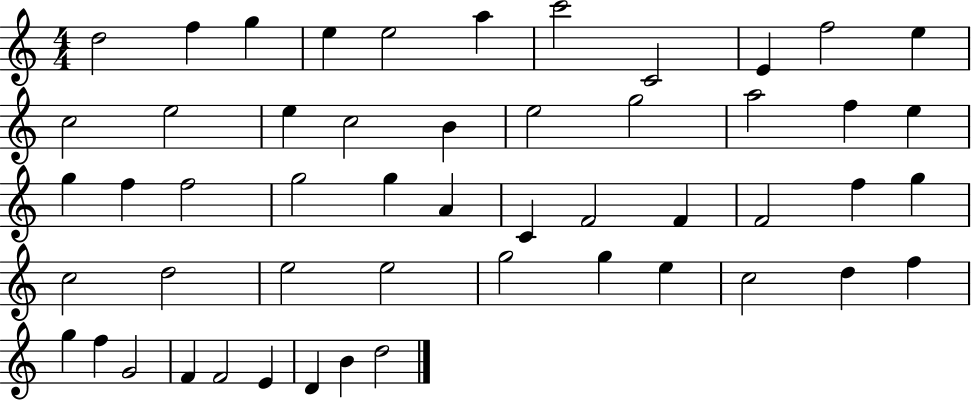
D5/h F5/q G5/q E5/q E5/h A5/q C6/h C4/h E4/q F5/h E5/q C5/h E5/h E5/q C5/h B4/q E5/h G5/h A5/h F5/q E5/q G5/q F5/q F5/h G5/h G5/q A4/q C4/q F4/h F4/q F4/h F5/q G5/q C5/h D5/h E5/h E5/h G5/h G5/q E5/q C5/h D5/q F5/q G5/q F5/q G4/h F4/q F4/h E4/q D4/q B4/q D5/h